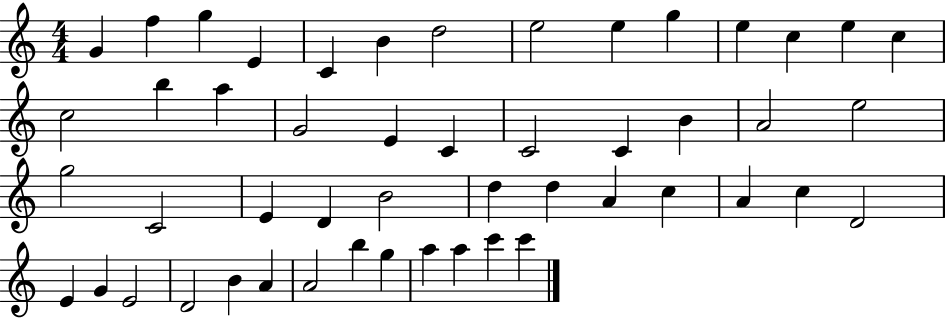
G4/q F5/q G5/q E4/q C4/q B4/q D5/h E5/h E5/q G5/q E5/q C5/q E5/q C5/q C5/h B5/q A5/q G4/h E4/q C4/q C4/h C4/q B4/q A4/h E5/h G5/h C4/h E4/q D4/q B4/h D5/q D5/q A4/q C5/q A4/q C5/q D4/h E4/q G4/q E4/h D4/h B4/q A4/q A4/h B5/q G5/q A5/q A5/q C6/q C6/q